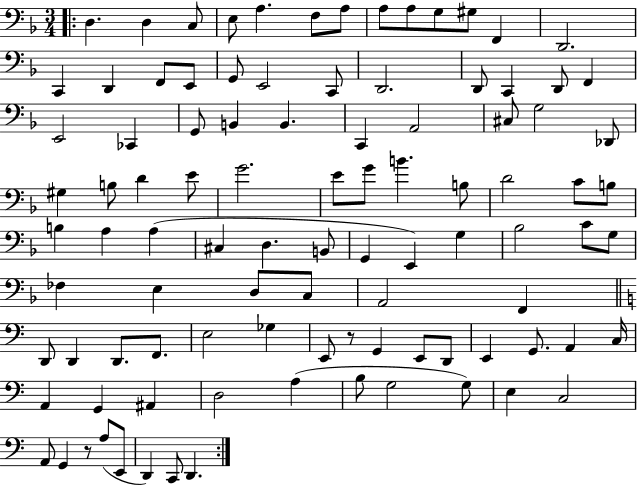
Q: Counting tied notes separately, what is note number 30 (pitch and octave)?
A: B2